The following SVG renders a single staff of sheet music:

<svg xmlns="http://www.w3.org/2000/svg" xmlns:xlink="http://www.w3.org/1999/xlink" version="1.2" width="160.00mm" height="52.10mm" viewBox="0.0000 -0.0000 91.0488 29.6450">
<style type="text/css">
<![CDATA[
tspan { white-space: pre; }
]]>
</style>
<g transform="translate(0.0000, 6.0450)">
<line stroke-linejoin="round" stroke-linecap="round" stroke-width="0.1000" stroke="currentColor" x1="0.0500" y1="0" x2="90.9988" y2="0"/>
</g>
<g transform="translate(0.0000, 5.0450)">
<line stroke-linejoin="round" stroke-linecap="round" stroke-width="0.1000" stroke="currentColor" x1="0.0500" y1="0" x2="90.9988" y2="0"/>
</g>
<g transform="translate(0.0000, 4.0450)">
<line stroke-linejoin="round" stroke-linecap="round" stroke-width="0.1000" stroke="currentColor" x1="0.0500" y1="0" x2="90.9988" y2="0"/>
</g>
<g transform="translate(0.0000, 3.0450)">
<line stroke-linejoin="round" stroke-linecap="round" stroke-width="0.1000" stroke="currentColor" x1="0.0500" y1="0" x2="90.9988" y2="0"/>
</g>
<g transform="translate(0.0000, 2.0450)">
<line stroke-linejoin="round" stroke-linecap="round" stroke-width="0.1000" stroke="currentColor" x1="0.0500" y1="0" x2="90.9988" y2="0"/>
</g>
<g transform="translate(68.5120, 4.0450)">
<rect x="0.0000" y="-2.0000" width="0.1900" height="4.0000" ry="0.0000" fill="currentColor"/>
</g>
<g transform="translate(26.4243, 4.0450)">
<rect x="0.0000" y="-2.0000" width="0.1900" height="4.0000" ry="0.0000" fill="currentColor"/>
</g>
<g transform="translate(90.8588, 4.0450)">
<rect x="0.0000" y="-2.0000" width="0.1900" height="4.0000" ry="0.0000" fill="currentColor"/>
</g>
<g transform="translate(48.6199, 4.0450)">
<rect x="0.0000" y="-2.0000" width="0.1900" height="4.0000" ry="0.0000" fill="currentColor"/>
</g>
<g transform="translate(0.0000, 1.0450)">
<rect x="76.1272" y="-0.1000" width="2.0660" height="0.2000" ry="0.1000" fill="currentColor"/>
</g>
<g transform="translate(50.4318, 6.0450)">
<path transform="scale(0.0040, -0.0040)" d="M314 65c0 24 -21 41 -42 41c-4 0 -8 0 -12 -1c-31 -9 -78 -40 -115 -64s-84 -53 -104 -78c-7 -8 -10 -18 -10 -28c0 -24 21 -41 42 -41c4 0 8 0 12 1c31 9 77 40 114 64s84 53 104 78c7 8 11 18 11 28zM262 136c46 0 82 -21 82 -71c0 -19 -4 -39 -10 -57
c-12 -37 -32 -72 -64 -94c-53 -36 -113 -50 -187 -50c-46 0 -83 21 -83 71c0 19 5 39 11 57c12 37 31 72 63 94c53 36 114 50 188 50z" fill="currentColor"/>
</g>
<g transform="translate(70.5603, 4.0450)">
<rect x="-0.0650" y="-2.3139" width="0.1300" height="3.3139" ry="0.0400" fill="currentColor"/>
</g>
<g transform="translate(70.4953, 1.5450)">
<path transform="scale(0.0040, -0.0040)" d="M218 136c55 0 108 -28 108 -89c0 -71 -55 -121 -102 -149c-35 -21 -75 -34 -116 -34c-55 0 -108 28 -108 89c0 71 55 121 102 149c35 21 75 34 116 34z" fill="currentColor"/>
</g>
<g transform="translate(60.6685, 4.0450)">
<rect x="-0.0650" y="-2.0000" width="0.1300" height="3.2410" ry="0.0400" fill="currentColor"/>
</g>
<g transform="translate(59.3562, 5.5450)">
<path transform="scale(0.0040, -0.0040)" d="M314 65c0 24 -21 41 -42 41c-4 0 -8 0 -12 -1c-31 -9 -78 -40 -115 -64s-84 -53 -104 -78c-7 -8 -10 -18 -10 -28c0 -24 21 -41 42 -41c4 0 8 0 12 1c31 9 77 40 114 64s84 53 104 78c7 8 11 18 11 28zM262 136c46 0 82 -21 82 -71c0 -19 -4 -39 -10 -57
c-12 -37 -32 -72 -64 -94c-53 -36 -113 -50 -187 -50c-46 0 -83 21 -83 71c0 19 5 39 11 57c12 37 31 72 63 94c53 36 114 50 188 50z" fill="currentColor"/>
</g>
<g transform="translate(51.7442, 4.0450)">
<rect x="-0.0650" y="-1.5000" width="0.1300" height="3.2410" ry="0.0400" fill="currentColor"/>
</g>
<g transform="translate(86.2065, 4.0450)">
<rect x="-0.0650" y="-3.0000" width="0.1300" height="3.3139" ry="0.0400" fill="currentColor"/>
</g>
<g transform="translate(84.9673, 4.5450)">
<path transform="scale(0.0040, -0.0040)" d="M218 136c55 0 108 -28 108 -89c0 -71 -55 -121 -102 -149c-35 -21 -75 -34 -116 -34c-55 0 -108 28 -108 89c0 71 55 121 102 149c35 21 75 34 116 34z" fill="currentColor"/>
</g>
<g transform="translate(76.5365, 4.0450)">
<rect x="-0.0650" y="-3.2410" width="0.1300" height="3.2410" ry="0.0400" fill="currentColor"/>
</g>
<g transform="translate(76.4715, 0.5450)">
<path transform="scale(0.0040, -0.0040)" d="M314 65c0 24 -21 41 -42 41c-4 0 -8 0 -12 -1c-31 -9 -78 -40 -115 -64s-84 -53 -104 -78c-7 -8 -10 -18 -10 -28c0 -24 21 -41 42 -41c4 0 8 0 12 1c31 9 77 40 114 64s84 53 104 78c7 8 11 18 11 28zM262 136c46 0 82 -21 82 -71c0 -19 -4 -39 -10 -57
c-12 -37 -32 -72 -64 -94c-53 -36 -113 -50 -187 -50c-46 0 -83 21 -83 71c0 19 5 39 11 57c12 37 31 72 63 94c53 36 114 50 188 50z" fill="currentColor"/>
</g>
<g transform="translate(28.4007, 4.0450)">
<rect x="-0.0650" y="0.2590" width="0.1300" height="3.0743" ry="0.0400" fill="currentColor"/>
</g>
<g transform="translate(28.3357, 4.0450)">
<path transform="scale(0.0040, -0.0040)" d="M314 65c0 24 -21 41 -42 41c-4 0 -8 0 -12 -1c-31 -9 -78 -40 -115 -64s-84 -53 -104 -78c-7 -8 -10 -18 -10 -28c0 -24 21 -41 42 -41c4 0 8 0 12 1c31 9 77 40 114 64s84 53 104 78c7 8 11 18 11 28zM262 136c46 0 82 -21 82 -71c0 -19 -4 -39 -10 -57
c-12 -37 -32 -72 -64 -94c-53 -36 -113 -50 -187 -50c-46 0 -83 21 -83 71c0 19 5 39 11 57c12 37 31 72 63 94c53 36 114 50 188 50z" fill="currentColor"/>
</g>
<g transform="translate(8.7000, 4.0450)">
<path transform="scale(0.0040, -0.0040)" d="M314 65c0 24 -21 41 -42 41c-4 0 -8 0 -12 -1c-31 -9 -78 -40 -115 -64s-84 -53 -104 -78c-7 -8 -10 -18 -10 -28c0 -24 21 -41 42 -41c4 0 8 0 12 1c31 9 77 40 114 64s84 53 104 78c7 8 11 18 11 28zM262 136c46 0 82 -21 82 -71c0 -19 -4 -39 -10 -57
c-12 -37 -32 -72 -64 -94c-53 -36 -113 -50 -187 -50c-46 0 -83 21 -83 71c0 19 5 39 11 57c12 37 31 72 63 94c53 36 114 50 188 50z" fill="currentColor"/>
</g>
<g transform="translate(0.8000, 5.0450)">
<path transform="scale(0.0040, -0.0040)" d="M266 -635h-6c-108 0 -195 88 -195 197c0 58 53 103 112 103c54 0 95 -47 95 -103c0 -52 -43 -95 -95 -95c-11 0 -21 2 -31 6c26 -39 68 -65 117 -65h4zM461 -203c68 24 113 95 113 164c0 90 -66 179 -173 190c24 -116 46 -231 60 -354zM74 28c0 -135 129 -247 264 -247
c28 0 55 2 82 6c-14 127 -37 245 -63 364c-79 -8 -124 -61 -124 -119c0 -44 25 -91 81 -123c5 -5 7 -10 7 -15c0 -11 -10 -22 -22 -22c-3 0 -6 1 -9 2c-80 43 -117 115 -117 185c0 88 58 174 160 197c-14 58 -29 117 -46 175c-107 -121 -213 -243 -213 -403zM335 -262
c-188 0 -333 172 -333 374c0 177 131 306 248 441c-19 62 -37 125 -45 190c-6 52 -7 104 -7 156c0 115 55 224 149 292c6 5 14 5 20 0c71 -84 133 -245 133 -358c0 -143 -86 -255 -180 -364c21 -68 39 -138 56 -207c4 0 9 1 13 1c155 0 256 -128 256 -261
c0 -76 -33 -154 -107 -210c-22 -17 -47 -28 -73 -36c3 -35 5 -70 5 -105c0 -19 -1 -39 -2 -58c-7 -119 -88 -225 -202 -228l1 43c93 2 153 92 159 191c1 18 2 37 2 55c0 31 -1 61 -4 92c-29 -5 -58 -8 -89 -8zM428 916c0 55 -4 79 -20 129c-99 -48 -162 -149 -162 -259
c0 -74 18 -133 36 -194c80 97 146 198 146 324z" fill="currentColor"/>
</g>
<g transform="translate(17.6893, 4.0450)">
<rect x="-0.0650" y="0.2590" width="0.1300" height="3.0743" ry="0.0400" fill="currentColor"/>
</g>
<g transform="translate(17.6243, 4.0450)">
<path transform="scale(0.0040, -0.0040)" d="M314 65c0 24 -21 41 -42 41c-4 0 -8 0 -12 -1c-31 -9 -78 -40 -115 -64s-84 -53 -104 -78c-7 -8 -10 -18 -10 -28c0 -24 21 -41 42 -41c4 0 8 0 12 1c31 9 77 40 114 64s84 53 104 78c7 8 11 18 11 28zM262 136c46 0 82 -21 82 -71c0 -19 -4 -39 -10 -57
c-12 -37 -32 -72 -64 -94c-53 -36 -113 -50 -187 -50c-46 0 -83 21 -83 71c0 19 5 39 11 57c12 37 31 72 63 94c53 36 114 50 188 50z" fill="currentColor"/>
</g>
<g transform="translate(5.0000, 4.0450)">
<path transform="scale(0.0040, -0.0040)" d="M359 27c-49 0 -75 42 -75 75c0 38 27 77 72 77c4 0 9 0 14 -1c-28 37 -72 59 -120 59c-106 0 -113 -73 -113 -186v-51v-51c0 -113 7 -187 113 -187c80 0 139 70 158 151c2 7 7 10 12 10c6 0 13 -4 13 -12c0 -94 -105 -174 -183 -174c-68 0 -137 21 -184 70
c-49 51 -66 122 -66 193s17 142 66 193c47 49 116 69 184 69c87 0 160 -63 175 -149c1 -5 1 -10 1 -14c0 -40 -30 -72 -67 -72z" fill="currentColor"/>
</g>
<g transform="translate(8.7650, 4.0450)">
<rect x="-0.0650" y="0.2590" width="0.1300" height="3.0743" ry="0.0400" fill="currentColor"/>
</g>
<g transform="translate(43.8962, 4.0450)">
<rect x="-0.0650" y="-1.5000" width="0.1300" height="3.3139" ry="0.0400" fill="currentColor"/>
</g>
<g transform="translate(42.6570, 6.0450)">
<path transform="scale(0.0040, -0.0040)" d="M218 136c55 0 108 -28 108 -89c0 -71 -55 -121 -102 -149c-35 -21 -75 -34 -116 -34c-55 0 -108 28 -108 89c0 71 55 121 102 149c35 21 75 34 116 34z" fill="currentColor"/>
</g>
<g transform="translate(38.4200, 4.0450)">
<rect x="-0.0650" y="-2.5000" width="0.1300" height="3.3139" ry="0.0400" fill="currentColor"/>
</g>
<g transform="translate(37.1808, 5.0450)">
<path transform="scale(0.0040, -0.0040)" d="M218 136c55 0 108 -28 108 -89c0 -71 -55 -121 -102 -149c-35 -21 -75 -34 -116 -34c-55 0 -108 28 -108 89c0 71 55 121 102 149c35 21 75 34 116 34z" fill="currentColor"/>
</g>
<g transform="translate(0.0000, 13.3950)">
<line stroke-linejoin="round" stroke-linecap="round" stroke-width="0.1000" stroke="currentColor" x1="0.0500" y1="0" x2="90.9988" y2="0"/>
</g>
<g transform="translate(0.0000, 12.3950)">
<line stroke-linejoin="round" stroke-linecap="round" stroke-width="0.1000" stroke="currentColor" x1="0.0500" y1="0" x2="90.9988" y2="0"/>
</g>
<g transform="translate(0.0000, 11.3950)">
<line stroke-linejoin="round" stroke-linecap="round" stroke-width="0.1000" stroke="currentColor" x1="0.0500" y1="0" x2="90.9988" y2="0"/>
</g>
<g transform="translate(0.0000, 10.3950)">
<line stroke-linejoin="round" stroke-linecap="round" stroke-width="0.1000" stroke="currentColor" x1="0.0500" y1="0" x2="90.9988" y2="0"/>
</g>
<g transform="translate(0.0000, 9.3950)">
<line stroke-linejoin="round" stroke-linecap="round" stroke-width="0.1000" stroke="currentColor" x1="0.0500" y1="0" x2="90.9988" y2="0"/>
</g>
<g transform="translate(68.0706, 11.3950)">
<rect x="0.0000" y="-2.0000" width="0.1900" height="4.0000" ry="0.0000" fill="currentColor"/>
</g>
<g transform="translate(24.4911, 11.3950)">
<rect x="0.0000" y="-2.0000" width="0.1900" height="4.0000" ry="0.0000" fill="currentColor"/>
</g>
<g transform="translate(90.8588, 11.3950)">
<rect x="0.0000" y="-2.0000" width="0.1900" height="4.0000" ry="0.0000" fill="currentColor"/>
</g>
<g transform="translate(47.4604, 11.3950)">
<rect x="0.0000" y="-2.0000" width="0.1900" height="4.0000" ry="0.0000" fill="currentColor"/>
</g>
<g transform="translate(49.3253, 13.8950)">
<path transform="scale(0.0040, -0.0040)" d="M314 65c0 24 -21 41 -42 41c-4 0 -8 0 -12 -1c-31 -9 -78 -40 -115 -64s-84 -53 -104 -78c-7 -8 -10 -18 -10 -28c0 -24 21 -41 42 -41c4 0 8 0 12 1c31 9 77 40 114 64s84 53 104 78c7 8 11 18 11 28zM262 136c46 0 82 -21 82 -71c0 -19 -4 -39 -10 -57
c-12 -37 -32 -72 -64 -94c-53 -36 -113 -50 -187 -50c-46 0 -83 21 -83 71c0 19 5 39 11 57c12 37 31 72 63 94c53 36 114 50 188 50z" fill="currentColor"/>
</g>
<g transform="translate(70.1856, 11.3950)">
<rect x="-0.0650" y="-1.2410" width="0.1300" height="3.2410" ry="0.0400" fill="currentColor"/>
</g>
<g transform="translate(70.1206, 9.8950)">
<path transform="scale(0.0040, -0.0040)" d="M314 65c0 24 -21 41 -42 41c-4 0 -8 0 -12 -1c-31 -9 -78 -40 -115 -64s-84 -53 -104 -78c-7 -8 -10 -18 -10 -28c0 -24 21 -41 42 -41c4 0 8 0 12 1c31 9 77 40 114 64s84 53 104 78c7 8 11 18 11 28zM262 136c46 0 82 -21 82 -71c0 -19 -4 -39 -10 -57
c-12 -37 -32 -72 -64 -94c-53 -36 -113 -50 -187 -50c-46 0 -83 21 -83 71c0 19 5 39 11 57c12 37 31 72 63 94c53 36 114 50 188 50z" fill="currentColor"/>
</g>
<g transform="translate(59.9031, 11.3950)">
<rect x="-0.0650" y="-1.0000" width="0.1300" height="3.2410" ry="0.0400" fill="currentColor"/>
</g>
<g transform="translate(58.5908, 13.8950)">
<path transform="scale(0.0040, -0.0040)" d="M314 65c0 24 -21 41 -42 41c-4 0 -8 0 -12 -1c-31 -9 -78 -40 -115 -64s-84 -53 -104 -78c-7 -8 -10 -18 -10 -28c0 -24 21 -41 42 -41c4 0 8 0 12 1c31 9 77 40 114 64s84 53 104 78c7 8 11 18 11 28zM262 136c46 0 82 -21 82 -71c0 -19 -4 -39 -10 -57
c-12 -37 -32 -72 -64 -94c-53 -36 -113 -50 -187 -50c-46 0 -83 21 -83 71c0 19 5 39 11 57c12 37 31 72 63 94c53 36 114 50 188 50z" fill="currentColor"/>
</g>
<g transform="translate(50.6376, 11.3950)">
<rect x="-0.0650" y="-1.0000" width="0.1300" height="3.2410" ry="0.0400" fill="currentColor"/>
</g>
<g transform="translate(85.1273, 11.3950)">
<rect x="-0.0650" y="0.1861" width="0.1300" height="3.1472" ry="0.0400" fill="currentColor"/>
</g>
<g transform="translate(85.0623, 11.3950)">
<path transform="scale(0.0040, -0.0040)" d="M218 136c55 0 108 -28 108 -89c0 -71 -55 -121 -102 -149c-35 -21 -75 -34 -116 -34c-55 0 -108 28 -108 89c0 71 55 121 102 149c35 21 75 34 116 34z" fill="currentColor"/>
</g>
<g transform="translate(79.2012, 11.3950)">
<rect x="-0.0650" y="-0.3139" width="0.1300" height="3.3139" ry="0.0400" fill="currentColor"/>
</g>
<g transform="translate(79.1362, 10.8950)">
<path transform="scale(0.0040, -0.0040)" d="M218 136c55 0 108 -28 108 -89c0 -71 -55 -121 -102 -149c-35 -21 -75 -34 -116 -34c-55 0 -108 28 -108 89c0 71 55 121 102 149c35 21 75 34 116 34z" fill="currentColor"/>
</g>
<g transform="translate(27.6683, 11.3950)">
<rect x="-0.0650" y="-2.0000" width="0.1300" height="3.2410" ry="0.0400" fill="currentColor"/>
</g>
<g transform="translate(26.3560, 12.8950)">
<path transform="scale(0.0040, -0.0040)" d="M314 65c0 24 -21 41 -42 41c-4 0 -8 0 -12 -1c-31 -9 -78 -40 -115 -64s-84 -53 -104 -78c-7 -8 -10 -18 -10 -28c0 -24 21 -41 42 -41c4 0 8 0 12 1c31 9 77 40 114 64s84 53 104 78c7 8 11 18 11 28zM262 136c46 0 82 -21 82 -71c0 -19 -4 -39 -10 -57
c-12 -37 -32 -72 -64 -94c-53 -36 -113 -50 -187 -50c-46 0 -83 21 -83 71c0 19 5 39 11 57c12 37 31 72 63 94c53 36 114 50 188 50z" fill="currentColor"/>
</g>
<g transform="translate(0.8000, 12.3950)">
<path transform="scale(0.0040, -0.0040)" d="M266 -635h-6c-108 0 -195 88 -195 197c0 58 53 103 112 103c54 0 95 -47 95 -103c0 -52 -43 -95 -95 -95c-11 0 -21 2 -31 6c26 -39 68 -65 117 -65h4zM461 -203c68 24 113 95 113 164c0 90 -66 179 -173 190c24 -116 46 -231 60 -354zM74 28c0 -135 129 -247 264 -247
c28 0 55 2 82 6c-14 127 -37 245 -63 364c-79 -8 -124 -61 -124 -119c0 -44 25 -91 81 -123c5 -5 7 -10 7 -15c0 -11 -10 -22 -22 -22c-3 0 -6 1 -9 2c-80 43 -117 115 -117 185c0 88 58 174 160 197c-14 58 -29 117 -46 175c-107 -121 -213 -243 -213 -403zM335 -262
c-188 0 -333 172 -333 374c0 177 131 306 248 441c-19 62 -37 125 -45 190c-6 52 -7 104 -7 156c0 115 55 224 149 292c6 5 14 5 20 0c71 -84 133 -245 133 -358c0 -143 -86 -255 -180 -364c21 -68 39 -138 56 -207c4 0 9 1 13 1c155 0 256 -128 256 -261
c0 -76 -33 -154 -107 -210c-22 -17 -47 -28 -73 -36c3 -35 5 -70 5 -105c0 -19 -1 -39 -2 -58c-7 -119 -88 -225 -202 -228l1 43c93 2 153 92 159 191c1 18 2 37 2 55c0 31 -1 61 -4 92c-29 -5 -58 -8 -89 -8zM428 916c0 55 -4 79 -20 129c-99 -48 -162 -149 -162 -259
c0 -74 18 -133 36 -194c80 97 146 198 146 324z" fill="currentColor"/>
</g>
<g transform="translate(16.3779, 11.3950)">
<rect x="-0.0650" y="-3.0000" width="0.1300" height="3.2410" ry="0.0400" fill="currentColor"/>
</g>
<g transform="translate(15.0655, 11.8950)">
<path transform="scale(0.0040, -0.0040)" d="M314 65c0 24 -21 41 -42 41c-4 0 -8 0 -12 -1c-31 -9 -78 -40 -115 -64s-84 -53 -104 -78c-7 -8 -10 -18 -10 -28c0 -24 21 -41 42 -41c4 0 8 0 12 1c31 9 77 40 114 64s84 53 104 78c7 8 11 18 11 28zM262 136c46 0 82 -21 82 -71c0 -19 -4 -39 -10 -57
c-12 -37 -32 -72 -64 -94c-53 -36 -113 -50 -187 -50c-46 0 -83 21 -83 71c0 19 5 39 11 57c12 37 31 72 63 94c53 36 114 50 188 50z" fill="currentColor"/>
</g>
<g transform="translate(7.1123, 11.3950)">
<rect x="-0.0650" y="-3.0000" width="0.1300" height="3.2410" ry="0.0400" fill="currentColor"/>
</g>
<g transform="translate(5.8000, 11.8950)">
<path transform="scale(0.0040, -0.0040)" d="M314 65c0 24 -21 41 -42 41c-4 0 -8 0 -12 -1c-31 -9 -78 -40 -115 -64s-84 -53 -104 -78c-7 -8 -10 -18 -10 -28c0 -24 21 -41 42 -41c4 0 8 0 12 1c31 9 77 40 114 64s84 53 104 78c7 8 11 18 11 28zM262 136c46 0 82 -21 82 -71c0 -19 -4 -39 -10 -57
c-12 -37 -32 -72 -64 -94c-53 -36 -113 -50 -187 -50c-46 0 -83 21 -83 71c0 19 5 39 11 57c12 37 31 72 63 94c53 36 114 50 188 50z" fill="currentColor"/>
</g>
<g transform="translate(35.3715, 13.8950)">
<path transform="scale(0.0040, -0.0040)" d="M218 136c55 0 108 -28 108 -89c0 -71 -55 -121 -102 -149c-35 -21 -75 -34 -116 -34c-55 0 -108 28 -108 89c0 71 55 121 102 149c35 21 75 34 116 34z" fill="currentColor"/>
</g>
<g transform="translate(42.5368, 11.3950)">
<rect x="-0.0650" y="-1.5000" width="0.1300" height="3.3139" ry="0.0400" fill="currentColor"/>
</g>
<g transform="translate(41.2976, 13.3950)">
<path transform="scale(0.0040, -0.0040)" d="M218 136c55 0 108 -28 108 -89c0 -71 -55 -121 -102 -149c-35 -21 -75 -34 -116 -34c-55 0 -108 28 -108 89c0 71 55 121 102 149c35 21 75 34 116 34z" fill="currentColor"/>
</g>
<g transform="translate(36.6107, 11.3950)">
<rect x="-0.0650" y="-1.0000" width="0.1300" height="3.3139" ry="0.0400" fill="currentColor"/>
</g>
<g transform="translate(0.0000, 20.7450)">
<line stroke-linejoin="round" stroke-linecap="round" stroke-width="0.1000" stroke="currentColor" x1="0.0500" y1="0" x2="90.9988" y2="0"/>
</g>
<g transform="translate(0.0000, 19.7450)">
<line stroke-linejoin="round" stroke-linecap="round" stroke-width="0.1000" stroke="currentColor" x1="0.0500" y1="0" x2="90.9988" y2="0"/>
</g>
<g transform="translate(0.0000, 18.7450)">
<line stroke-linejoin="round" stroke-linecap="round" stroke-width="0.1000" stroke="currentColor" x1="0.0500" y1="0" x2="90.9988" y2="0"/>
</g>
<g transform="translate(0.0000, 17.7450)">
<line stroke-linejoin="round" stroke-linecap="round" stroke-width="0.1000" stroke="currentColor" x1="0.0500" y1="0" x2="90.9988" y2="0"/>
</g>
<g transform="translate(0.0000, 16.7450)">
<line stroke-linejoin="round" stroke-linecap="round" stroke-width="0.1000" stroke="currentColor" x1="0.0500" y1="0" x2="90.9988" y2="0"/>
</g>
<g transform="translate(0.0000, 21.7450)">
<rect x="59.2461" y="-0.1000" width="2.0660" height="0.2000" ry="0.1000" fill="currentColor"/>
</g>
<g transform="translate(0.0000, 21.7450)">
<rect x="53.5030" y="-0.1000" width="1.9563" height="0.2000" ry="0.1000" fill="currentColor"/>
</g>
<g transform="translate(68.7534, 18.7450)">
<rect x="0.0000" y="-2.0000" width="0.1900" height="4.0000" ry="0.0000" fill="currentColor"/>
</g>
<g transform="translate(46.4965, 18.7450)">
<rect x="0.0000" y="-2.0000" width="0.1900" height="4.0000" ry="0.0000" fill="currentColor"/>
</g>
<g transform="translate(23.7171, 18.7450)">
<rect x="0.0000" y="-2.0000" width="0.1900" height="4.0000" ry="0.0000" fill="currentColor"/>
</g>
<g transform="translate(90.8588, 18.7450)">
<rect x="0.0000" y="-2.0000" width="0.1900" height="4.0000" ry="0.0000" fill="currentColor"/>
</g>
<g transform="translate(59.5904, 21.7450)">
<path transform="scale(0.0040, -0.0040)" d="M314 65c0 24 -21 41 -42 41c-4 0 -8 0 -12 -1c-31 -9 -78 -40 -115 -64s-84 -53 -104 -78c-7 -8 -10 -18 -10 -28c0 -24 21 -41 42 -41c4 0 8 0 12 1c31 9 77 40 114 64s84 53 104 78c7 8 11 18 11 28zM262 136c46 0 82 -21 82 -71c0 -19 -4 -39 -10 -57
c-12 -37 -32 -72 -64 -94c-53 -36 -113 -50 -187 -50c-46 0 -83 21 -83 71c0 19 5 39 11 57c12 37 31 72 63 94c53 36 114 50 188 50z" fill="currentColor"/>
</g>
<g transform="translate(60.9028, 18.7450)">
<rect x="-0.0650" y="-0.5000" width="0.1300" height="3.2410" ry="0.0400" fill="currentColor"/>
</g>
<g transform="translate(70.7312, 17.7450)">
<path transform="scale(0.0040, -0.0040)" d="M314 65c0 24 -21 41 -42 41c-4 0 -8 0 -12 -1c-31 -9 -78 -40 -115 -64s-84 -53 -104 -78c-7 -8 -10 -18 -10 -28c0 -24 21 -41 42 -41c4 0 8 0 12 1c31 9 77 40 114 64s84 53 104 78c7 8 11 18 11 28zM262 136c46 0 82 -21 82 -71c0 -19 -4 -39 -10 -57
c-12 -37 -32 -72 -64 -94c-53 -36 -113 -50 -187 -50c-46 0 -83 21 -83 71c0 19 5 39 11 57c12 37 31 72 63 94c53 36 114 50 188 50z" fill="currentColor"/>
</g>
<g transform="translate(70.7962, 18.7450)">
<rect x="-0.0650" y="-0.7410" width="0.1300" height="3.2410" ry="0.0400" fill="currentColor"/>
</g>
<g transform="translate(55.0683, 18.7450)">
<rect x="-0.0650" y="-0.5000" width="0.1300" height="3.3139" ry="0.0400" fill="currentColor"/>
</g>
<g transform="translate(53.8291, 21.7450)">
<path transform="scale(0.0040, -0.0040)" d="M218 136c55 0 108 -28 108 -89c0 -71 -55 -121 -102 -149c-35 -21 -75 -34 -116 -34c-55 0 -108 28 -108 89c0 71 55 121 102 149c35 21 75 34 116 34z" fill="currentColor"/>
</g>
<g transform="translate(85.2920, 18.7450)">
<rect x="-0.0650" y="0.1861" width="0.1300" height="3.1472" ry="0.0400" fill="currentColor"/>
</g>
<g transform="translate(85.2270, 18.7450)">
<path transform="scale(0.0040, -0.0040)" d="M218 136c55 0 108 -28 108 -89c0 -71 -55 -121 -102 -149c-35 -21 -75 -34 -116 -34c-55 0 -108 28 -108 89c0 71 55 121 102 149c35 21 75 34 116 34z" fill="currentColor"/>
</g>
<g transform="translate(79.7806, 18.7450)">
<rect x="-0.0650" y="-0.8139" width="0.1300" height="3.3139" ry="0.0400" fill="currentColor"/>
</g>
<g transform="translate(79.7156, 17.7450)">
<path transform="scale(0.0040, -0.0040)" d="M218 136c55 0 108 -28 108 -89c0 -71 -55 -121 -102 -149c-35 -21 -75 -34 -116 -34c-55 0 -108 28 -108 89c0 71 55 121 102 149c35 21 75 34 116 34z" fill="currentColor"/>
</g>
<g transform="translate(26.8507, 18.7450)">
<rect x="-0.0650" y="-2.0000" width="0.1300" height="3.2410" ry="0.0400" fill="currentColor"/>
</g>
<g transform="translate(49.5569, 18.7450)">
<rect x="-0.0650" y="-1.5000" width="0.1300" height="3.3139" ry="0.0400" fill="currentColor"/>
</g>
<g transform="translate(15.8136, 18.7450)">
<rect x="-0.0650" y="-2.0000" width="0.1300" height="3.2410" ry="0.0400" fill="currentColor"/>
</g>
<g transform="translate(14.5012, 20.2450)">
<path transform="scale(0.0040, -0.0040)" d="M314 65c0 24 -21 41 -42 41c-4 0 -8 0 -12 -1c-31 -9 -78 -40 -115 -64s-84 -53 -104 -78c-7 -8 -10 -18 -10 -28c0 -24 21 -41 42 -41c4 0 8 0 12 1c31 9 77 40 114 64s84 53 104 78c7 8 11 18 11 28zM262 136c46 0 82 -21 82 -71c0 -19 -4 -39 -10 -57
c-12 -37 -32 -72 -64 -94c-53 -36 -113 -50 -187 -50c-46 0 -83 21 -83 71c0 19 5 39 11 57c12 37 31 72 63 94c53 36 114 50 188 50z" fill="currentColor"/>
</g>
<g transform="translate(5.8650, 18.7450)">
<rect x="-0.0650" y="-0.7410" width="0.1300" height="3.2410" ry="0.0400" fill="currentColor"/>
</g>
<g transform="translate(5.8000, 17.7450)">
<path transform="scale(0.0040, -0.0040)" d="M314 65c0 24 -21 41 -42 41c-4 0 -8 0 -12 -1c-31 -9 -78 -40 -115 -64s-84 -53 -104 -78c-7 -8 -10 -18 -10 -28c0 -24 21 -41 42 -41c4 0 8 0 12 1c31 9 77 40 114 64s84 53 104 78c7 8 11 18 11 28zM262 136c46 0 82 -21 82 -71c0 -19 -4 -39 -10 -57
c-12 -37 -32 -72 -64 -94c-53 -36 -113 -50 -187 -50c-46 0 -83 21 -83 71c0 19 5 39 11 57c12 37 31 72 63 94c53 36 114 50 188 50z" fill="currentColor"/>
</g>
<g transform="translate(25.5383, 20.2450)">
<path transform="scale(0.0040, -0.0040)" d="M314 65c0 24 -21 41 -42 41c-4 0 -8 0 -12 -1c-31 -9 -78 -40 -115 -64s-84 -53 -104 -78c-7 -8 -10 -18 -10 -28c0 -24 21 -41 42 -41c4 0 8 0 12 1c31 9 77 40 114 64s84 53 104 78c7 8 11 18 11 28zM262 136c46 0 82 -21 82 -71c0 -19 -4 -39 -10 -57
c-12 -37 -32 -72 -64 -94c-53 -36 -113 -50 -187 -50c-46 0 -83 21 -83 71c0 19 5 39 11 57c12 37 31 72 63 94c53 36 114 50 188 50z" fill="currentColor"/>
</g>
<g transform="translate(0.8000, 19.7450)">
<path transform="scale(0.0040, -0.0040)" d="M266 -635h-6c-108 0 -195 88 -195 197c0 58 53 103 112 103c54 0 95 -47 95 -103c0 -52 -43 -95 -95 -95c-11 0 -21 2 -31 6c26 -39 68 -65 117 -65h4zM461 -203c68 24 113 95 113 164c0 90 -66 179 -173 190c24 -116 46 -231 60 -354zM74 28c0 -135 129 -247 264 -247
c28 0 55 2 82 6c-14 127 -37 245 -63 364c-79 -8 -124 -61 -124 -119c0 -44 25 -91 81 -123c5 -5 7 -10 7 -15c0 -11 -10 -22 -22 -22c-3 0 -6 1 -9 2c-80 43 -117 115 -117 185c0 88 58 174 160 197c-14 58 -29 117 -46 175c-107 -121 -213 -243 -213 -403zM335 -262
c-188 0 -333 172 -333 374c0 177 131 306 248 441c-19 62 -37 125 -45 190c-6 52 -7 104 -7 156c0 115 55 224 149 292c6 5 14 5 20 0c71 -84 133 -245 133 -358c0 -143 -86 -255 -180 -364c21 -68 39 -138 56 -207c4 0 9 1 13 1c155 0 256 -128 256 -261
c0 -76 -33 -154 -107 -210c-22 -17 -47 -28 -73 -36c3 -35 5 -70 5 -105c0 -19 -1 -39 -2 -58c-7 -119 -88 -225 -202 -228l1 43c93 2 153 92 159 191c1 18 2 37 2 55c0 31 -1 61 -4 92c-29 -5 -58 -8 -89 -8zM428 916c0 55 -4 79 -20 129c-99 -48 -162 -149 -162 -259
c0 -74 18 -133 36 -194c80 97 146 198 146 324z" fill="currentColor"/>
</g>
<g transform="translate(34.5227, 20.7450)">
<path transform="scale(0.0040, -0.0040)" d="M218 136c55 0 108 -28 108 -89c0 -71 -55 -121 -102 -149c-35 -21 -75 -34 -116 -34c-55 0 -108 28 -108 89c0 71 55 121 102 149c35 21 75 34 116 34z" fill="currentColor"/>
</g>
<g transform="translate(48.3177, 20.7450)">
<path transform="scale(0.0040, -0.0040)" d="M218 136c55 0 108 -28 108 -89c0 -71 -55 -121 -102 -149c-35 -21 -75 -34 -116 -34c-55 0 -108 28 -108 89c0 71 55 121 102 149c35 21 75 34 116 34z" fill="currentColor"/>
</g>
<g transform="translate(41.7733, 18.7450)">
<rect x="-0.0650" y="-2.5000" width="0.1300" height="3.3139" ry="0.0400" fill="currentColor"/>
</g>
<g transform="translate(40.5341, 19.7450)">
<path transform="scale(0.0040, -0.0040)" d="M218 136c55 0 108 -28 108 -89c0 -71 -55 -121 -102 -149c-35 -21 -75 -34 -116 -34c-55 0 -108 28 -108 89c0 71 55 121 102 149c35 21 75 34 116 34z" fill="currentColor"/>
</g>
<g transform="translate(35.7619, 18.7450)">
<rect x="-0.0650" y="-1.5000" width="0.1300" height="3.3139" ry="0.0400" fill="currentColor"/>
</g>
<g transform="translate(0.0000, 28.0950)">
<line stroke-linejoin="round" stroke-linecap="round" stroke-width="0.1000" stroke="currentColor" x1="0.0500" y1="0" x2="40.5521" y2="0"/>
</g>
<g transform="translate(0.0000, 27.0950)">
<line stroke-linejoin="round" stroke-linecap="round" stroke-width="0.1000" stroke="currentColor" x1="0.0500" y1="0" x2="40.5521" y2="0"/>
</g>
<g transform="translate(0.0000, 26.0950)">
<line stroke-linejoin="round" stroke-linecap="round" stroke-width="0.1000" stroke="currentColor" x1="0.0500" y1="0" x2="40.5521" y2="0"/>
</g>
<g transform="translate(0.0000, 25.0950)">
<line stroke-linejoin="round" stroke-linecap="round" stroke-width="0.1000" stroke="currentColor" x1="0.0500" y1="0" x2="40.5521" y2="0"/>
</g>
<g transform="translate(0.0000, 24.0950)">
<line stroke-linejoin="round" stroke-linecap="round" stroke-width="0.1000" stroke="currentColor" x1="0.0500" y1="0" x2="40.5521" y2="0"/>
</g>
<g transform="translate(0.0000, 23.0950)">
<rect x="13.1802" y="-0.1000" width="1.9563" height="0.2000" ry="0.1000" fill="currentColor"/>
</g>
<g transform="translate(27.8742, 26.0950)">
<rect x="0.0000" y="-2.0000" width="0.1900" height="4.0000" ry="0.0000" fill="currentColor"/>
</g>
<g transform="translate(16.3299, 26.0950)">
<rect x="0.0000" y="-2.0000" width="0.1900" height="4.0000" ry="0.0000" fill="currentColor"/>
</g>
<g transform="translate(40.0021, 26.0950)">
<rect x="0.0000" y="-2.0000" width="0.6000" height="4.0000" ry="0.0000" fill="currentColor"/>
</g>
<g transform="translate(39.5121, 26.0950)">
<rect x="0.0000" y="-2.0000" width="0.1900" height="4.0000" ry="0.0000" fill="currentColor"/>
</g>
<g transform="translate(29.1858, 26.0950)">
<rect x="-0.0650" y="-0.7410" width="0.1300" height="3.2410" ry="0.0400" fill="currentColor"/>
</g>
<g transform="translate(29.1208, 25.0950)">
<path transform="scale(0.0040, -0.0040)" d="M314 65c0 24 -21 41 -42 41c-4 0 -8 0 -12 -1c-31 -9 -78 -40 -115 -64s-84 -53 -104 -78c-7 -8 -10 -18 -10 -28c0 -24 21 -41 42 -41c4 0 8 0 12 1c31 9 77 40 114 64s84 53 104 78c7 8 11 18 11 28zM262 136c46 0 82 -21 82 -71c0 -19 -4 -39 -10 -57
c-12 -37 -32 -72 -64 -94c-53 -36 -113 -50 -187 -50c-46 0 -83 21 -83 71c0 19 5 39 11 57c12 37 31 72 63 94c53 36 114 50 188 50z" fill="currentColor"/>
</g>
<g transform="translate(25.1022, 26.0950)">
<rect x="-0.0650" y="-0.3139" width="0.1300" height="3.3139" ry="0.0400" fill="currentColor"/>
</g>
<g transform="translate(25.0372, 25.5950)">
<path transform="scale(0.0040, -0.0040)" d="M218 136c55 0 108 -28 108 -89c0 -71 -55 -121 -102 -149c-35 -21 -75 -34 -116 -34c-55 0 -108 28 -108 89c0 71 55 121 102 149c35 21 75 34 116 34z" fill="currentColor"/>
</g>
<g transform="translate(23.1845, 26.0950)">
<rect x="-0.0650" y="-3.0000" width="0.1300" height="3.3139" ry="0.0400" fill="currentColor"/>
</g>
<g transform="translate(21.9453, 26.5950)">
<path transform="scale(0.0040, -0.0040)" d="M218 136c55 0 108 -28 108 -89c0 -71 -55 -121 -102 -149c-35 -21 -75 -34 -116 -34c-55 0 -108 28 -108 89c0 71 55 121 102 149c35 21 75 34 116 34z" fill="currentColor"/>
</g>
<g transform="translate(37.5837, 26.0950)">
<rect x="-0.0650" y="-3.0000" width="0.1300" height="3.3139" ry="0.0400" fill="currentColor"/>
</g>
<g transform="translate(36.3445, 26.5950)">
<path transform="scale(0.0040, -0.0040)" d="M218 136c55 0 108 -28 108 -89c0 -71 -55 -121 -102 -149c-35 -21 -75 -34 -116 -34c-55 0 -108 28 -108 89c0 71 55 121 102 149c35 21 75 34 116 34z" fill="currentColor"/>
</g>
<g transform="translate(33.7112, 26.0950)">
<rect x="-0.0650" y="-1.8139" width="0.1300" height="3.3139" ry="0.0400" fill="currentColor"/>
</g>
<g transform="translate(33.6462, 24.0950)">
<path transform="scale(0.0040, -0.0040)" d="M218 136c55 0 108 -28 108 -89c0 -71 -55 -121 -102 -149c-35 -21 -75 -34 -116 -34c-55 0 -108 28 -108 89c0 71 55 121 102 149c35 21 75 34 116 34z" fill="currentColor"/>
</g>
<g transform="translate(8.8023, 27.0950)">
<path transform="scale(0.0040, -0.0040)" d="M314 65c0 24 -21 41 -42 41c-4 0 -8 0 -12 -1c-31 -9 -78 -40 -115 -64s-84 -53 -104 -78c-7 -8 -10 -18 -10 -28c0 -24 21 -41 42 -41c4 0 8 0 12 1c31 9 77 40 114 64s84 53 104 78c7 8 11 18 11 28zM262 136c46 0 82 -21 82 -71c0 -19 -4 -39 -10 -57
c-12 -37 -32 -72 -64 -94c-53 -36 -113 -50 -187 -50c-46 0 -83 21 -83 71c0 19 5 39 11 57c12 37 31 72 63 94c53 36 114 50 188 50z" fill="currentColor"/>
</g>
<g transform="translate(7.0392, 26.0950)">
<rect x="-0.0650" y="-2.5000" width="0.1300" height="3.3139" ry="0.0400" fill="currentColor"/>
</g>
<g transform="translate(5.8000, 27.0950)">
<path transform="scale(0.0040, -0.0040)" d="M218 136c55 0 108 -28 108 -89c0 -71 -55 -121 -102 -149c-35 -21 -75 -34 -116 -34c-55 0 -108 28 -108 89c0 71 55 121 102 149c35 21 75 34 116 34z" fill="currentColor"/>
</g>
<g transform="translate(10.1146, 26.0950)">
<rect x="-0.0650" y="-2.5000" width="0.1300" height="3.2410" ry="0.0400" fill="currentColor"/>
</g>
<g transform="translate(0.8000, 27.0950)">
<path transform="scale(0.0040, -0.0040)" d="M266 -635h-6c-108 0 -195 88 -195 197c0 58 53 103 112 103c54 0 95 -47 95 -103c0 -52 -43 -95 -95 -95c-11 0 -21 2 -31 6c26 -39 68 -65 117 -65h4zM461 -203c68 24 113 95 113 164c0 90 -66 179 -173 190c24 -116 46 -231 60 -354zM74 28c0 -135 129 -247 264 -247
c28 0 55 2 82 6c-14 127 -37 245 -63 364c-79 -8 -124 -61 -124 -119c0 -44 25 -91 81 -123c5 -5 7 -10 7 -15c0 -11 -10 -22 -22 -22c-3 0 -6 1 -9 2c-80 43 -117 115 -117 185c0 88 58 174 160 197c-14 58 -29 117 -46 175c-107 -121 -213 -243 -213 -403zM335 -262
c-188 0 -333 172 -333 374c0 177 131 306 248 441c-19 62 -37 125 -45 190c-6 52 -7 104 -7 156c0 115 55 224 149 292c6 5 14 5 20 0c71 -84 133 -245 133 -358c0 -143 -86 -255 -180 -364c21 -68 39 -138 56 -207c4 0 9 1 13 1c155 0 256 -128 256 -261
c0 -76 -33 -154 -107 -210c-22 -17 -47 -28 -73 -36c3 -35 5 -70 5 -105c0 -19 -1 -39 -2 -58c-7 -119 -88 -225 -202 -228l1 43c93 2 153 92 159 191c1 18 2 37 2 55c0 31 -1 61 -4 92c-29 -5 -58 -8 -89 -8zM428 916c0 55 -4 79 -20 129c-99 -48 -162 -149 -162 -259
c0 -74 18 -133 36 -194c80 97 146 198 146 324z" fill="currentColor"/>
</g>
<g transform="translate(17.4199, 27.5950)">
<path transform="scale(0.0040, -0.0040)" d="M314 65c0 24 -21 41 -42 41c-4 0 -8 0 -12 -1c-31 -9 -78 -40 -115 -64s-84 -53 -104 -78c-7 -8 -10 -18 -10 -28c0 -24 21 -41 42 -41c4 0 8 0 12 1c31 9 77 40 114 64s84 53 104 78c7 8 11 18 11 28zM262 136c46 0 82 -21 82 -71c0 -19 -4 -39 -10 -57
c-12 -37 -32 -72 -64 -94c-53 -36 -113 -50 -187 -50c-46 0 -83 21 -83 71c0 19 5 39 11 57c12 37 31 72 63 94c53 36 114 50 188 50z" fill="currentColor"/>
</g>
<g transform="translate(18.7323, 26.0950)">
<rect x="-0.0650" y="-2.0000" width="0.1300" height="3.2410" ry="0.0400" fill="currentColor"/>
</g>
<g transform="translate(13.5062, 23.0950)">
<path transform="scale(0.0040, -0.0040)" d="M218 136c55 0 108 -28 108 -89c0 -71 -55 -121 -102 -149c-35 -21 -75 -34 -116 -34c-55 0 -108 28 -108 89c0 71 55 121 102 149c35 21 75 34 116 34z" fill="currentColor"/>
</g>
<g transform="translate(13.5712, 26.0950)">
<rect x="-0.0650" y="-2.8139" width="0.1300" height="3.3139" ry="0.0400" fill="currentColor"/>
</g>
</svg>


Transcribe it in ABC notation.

X:1
T:
M:C
L:1/8
K:C
B4 B4 | B4 G2 E2 | E4 F4 | g2 b4 A2 |
A4 A4 | F4 D2 E2 | D4 D4 | e4 c2 B2 |
d4 F4 | F4 E2 G2 | E2 C2 C4 | d4 d2 B2 |
G2 G4 a2 | F4 A2 c2 | d4 f2 A2 |]